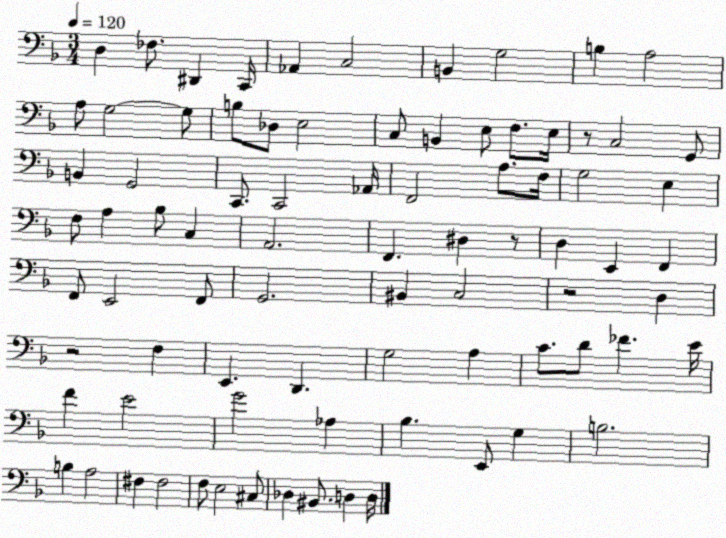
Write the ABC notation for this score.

X:1
T:
M:3/4
L:1/8
Q:1/4=120
K:F clef=bass
D,2 _F,3/2 ^D,,2 C,,/2 | _A,,2 C,4 | =B,,2 G,4 | =B,2 A,4 |
A, G,4- G, | =B, _D, E,4 | C, =B,,2 E, F,3/2 E,/2 | z C,4 G,, |
=B,,2 G,,4 | C,,3/2 C,,4 _A,,/2 | F,,4 A,3/2 F,/2 | G,4 E,2 |
F, A,2 B, C,2 | A,,6 | F,,3 ^D,2 z | D,2 E,,2 F,,2 |
F,, E,,4 F,, | G,,6 | ^B,,2 C,4 | z4 D,2 |
z4 F,2 | E,,3 D,,3 | G,4 A,2 | C3/2 D _F3 E/2 |
F2 E4 | G4 _A,2 | B,3 E,, G,2 | =B,6 |
=B,2 A,4 | ^F,2 ^F,4 | F, E,4 ^C, | _D,2 ^B,,3/2 =D,2 =D,/2 |]